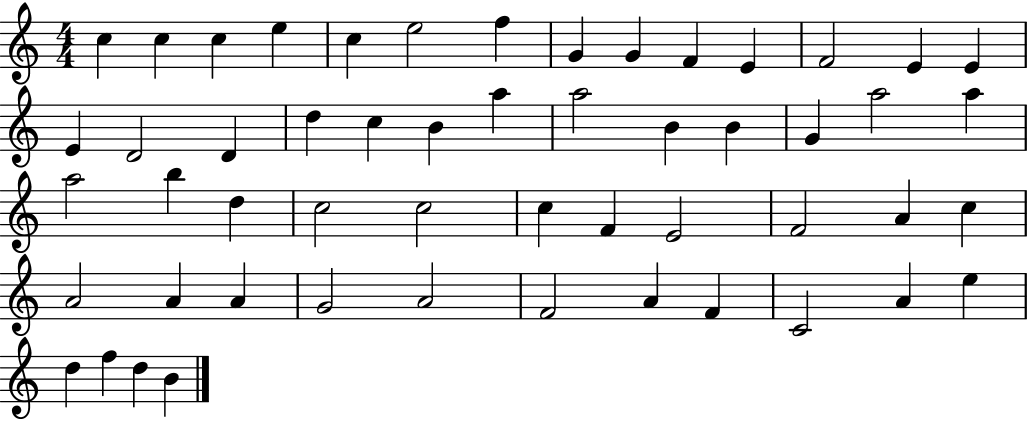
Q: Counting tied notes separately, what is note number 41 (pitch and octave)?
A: A4